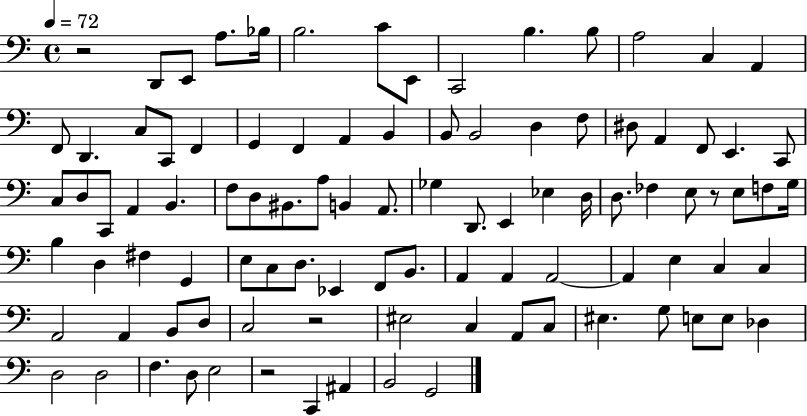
R/h D2/e E2/e A3/e. Bb3/s B3/h. C4/e E2/e C2/h B3/q. B3/e A3/h C3/q A2/q F2/e D2/q. C3/e C2/e F2/q G2/q F2/q A2/q B2/q B2/e B2/h D3/q F3/e D#3/e A2/q F2/e E2/q. C2/e C3/e D3/e C2/e A2/q B2/q. F3/e D3/e B#2/e. A3/e B2/q A2/e. Gb3/q D2/e. E2/q Eb3/q D3/s D3/e. Fb3/q E3/e R/e E3/e F3/e G3/s B3/q D3/q F#3/q G2/q E3/e C3/e D3/e. Eb2/q F2/e B2/e. A2/q A2/q A2/h A2/q E3/q C3/q C3/q A2/h A2/q B2/e D3/e C3/h R/h E#3/h C3/q A2/e C3/e E#3/q. G3/e E3/e E3/e Db3/q D3/h D3/h F3/q. D3/e E3/h R/h C2/q A#2/q B2/h G2/h